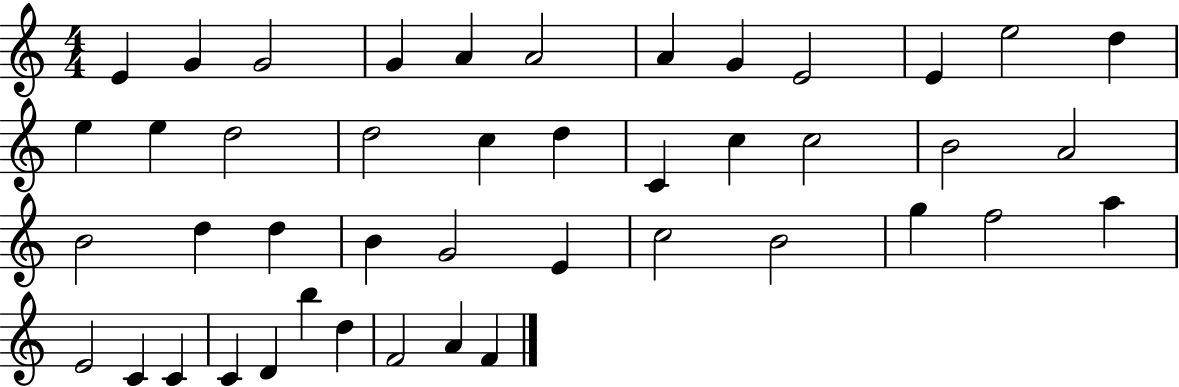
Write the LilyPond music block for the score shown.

{
  \clef treble
  \numericTimeSignature
  \time 4/4
  \key c \major
  e'4 g'4 g'2 | g'4 a'4 a'2 | a'4 g'4 e'2 | e'4 e''2 d''4 | \break e''4 e''4 d''2 | d''2 c''4 d''4 | c'4 c''4 c''2 | b'2 a'2 | \break b'2 d''4 d''4 | b'4 g'2 e'4 | c''2 b'2 | g''4 f''2 a''4 | \break e'2 c'4 c'4 | c'4 d'4 b''4 d''4 | f'2 a'4 f'4 | \bar "|."
}